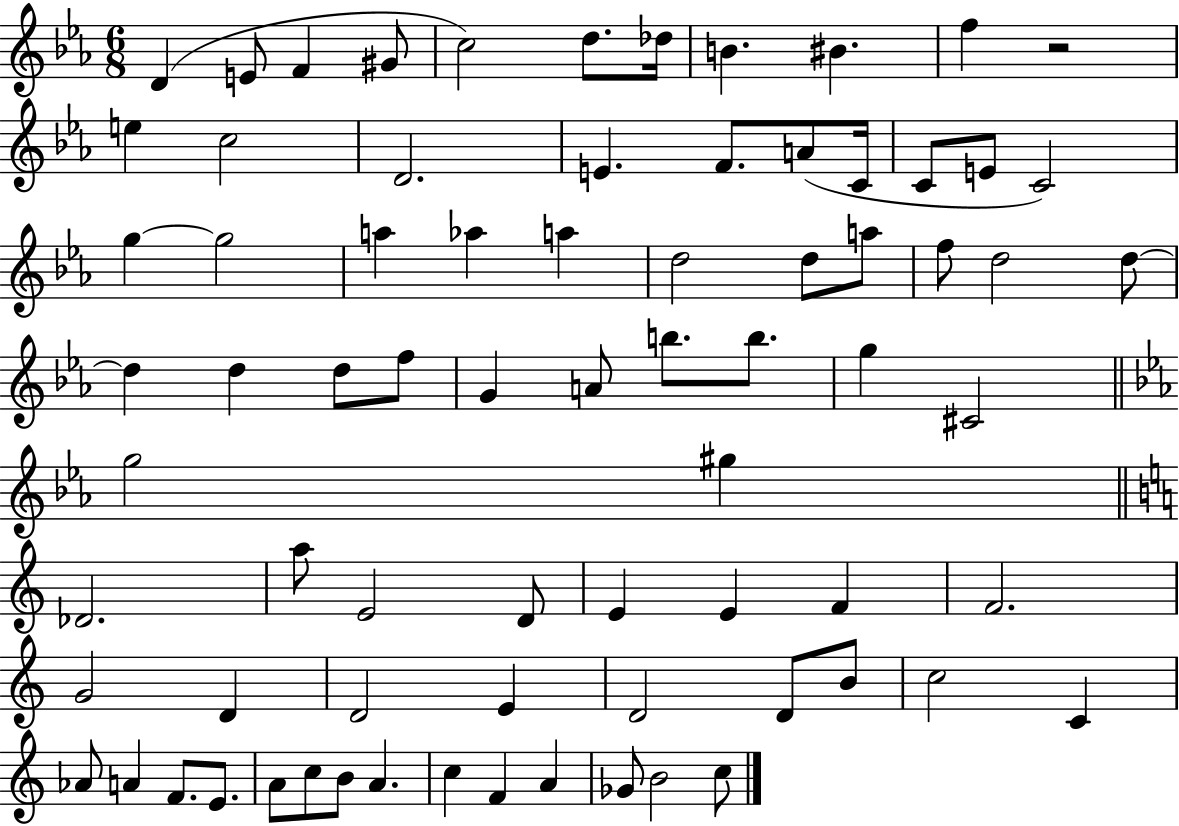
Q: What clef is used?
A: treble